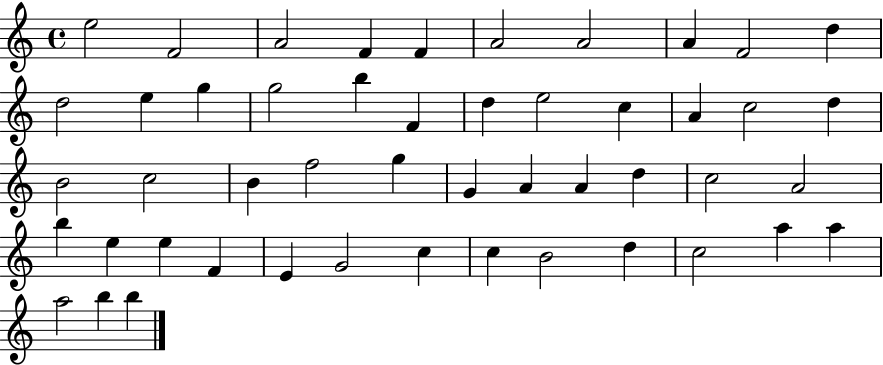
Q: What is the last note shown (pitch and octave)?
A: B5